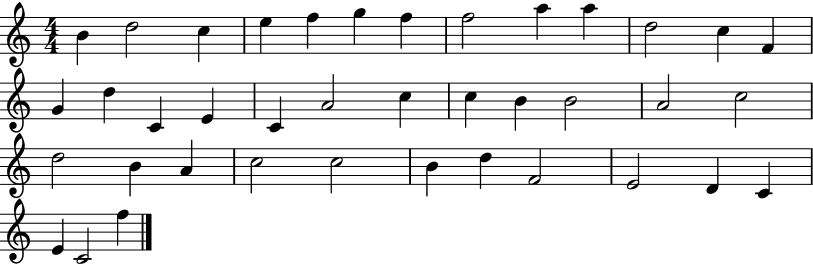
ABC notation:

X:1
T:
M:4/4
L:1/8
K:C
B2 d4 c2 | e2 f2 g2 f2 | f4 a2 a2 | d4 c2 F2 |
G2 d2 C2 E2 | C2 A4 c2 | c2 B2 B4 | A4 c4 |
d4 B2 A2 | c4 c4 | B2 d2 F4 | E4 D2 C2 |
E2 C4 f2 |]